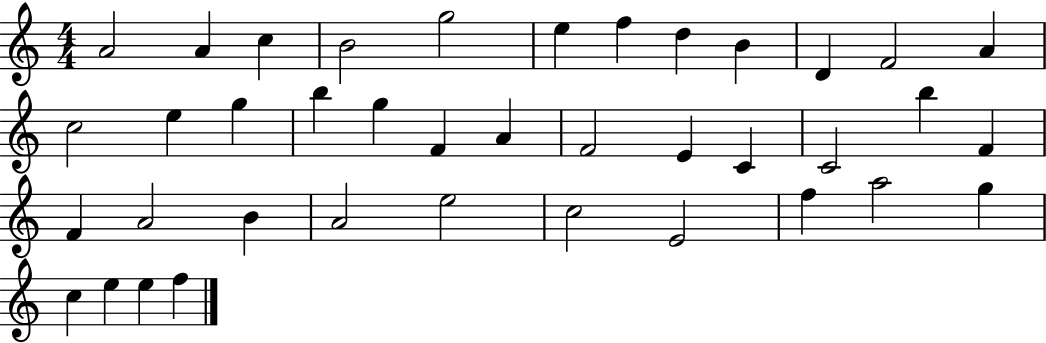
A4/h A4/q C5/q B4/h G5/h E5/q F5/q D5/q B4/q D4/q F4/h A4/q C5/h E5/q G5/q B5/q G5/q F4/q A4/q F4/h E4/q C4/q C4/h B5/q F4/q F4/q A4/h B4/q A4/h E5/h C5/h E4/h F5/q A5/h G5/q C5/q E5/q E5/q F5/q